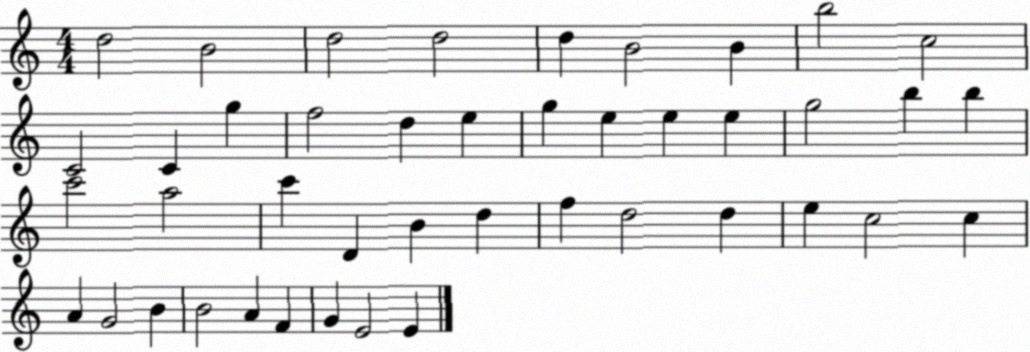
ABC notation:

X:1
T:
M:4/4
L:1/8
K:C
d4 B4 | d4 d4 | d2 B4 B2 | b4 c4 |
C4 C2 g2 | f4 d2 e2 | g2 e2 e2 e2 | g4 b2 b2 |
c'4 a4 | c'2 D2 B2 d2 | f2 d4 d2 | e2 c4 c2 |
A2 G4 B2 | B4 A2 F2 | G2 E4 E2 |]